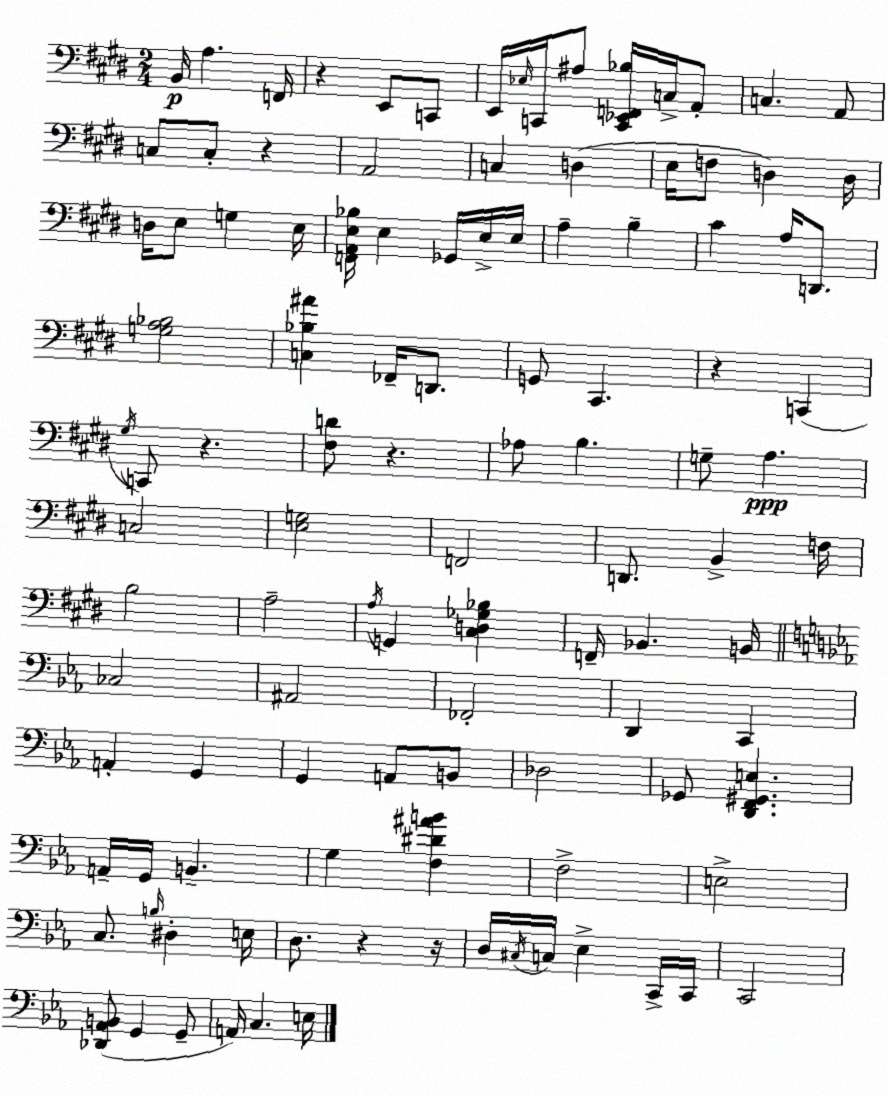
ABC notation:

X:1
T:
M:2/4
L:1/8
K:E clef=bass
!p!B,,/2 A,3 =F,,/2 | z2 E,, =C,, | E,,/2 {_E,/2} =C,,/2 ^A, [=C,,_E,,=F,,_B,]/2 !accent!=C,/2 .=A,, | =C,3 A,, |
=C, .=C, z2 | A,,4 | =C,2 (=D,2 | E,/2 =F, =D,2) =D,/2 |
=D,/2 E, =G,2 E,/2 | [=F,,A,,E,_B,]/2 E,2 _G,,/2 !accent!E,/2 E,/2 | !tenuto!A,2 !tenuto!B,2 | C2 A,/2 =D,,3/2 |
[=G,A,_B,]4 | [=C,_B,^A]2 !tenuto!_F,,/2 =D,,3/2 | =G,, C,,3 | z2 (=C,,2 |
{/G,/2} =C,,) z3 | [F,=D] z3 | _A, B,3 | !tenuto!=G, !ppp!A,3 |
=C,4 | [E,=G,]4 | =F,,4 | =D,,3/2 !accent!B,,2 =F,/2 |
B,4 | !tenuto!A,4 | {/A,/2} =G,,2 [C,=D,_G,_B,]2 | !tenuto!=F,,/2 _B,,3 =B,,/2 ||
K:Eb clef=bass
_C,4 | ^A,,4 | ._F,,4 | D,,2 C,,2 |
.=A,,2 G,,2 | G,,2 =A,, =B,, | _D,4 | _G,, [D,,F,,^G,,=E,]3 |
!tenuto!=A,,/2 G,,/2 !tenuto!=B,,3 | G,2 [F,^D^A=B]2 | !accent!F,4 | !accent!=E,4 |
C,3/2 {=B,/2} .^D,2 =E,/2 | D,3/2 z2 z/2 | D,/2 {/^C,/2} =C,/2 !accent!E,2 !accent!=C,,/2 =C,,/2 | C,,4 |
([_D,,A,,=B,,] G,,2 !tenuto!G,, | =A,,/2) C,3 =E,/2 |]